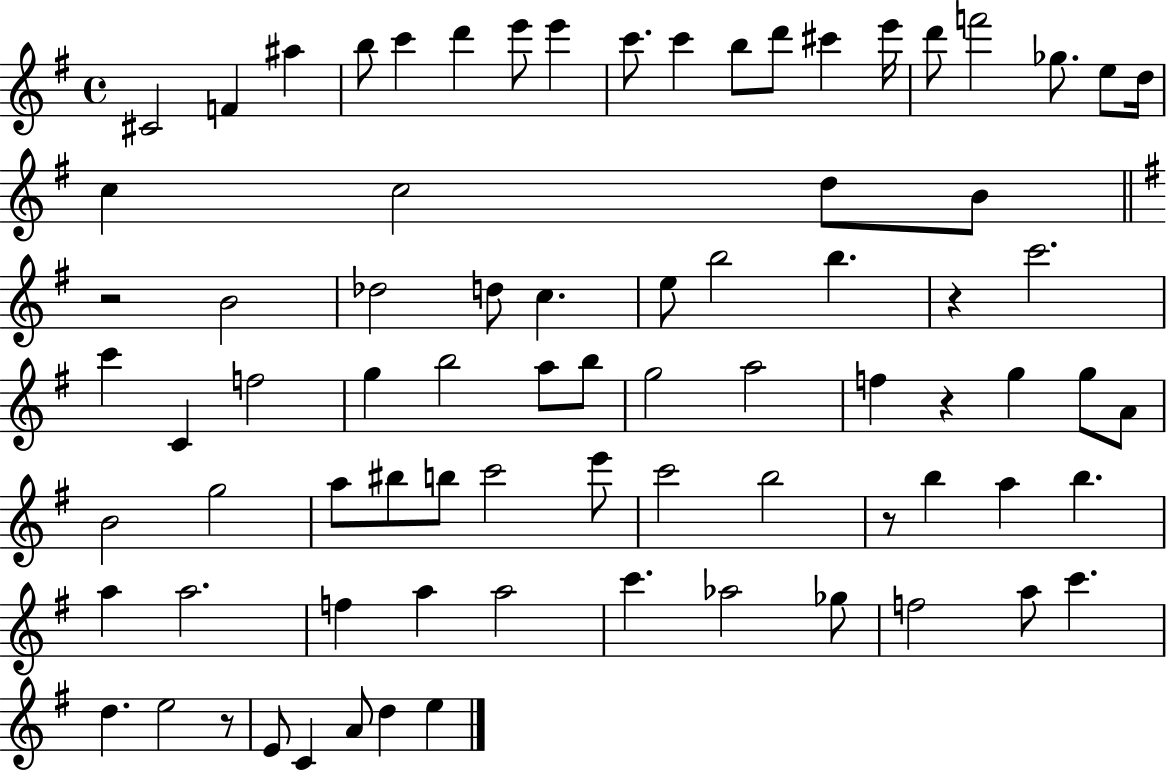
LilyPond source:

{
  \clef treble
  \time 4/4
  \defaultTimeSignature
  \key g \major
  cis'2 f'4 ais''4 | b''8 c'''4 d'''4 e'''8 e'''4 | c'''8. c'''4 b''8 d'''8 cis'''4 e'''16 | d'''8 f'''2 ges''8. e''8 d''16 | \break c''4 c''2 d''8 b'8 | \bar "||" \break \key g \major r2 b'2 | des''2 d''8 c''4. | e''8 b''2 b''4. | r4 c'''2. | \break c'''4 c'4 f''2 | g''4 b''2 a''8 b''8 | g''2 a''2 | f''4 r4 g''4 g''8 a'8 | \break b'2 g''2 | a''8 bis''8 b''8 c'''2 e'''8 | c'''2 b''2 | r8 b''4 a''4 b''4. | \break a''4 a''2. | f''4 a''4 a''2 | c'''4. aes''2 ges''8 | f''2 a''8 c'''4. | \break d''4. e''2 r8 | e'8 c'4 a'8 d''4 e''4 | \bar "|."
}